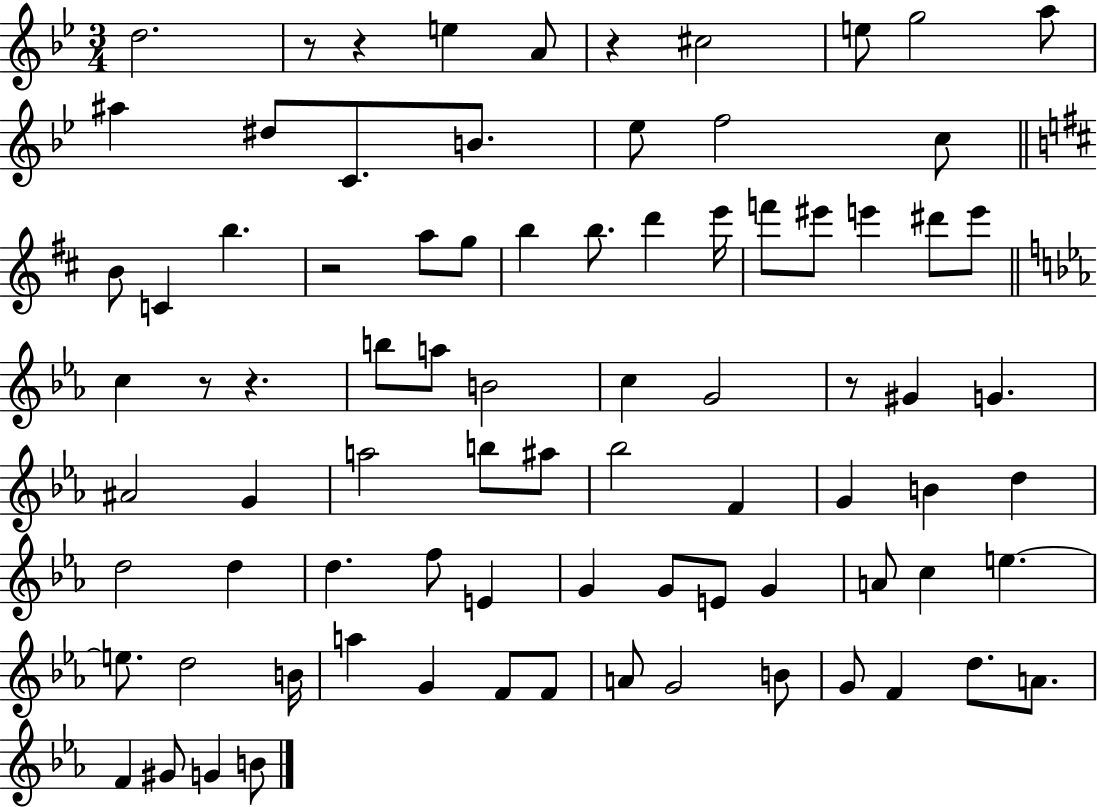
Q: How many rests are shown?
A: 7